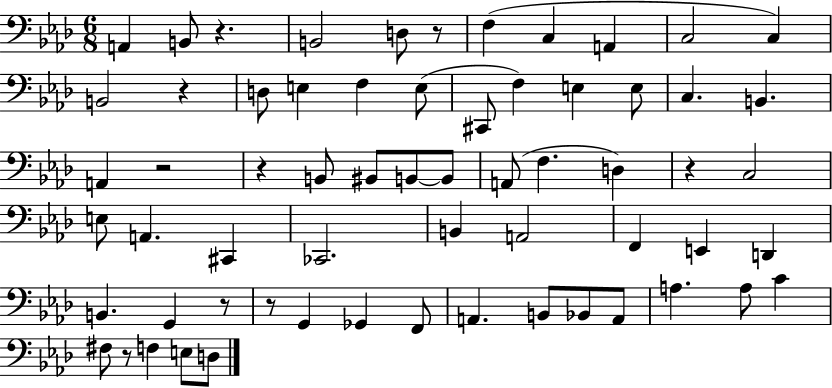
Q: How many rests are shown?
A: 9